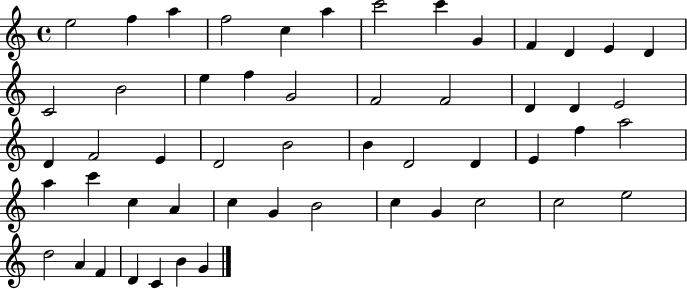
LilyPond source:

{
  \clef treble
  \time 4/4
  \defaultTimeSignature
  \key c \major
  e''2 f''4 a''4 | f''2 c''4 a''4 | c'''2 c'''4 g'4 | f'4 d'4 e'4 d'4 | \break c'2 b'2 | e''4 f''4 g'2 | f'2 f'2 | d'4 d'4 e'2 | \break d'4 f'2 e'4 | d'2 b'2 | b'4 d'2 d'4 | e'4 f''4 a''2 | \break a''4 c'''4 c''4 a'4 | c''4 g'4 b'2 | c''4 g'4 c''2 | c''2 e''2 | \break d''2 a'4 f'4 | d'4 c'4 b'4 g'4 | \bar "|."
}